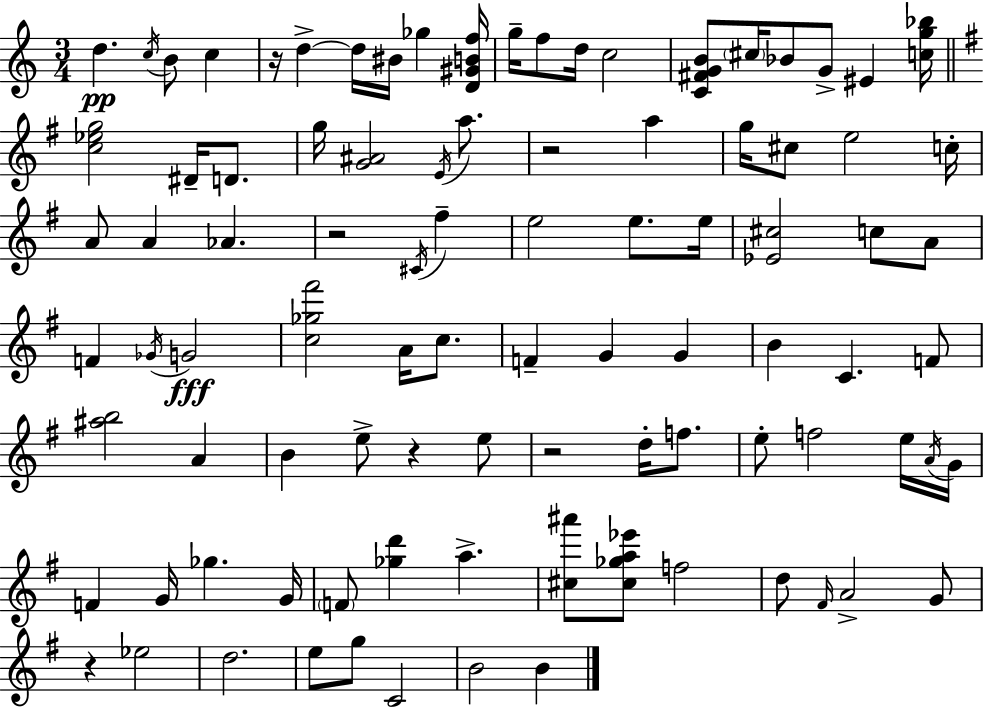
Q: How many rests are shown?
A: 6